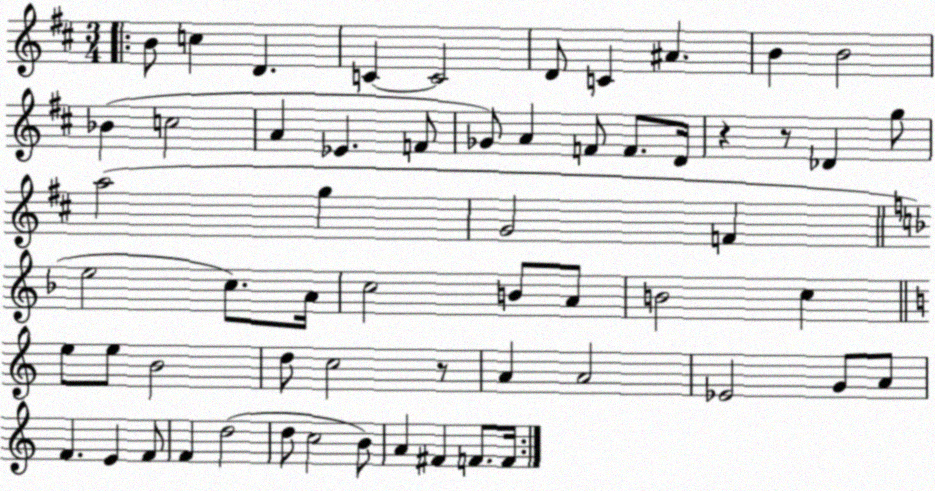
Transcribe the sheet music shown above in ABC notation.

X:1
T:
M:3/4
L:1/8
K:D
|: B =c2 D3 | =C2- =C4 | D =C2 ^A3 | B2 B4 |
(_B2 =c4 | A2 _E3 =F | _G) A2 =F =F3/2 D/2 | z2 z _D2 g |
(a4 g2 | G4 =F2 ||
K:F
e4 c3/2) A/2 | c4 =B A | =B4 c2 ||
K:C
e e B4 | d c4 z | A2 A4 | _E4 G A |
F3 E2 F | F2 (d4 | d c4 B) | A2 ^F2 =F3/2 =F/2 :|